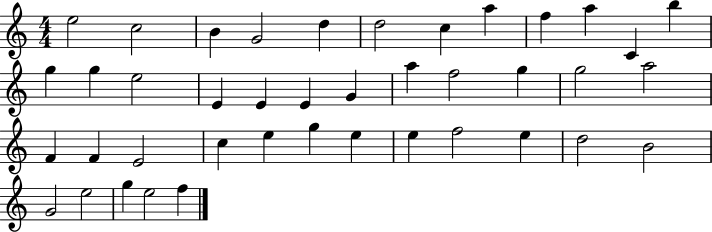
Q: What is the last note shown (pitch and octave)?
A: F5